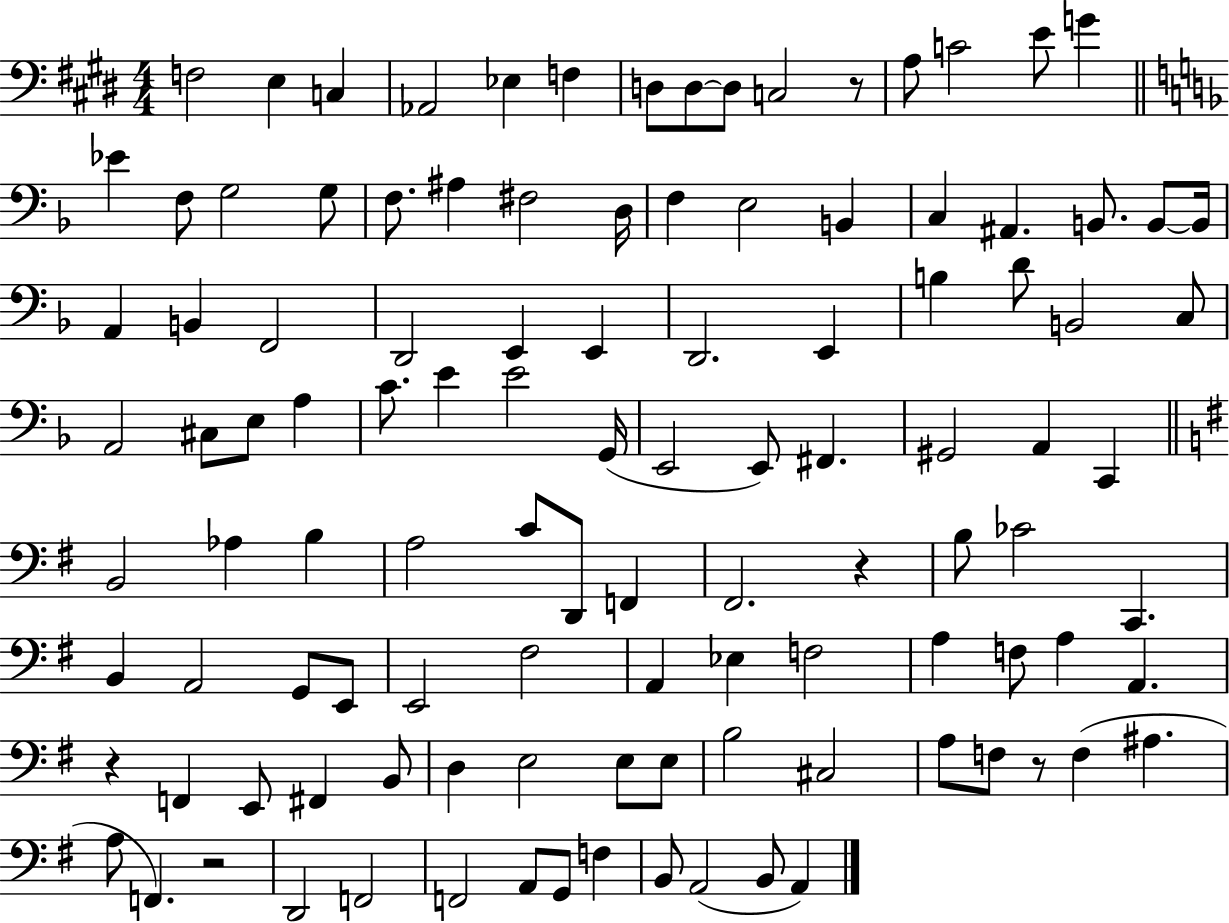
{
  \clef bass
  \numericTimeSignature
  \time 4/4
  \key e \major
  f2 e4 c4 | aes,2 ees4 f4 | d8 d8~ d8 c2 r8 | a8 c'2 e'8 g'4 | \break \bar "||" \break \key d \minor ees'4 f8 g2 g8 | f8. ais4 fis2 d16 | f4 e2 b,4 | c4 ais,4. b,8. b,8~ b,16 | \break a,4 b,4 f,2 | d,2 e,4 e,4 | d,2. e,4 | b4 d'8 b,2 c8 | \break a,2 cis8 e8 a4 | c'8. e'4 e'2 g,16( | e,2 e,8) fis,4. | gis,2 a,4 c,4 | \break \bar "||" \break \key g \major b,2 aes4 b4 | a2 c'8 d,8 f,4 | fis,2. r4 | b8 ces'2 c,4. | \break b,4 a,2 g,8 e,8 | e,2 fis2 | a,4 ees4 f2 | a4 f8 a4 a,4. | \break r4 f,4 e,8 fis,4 b,8 | d4 e2 e8 e8 | b2 cis2 | a8 f8 r8 f4( ais4. | \break a8 f,4.) r2 | d,2 f,2 | f,2 a,8 g,8 f4 | b,8 a,2( b,8 a,4) | \break \bar "|."
}